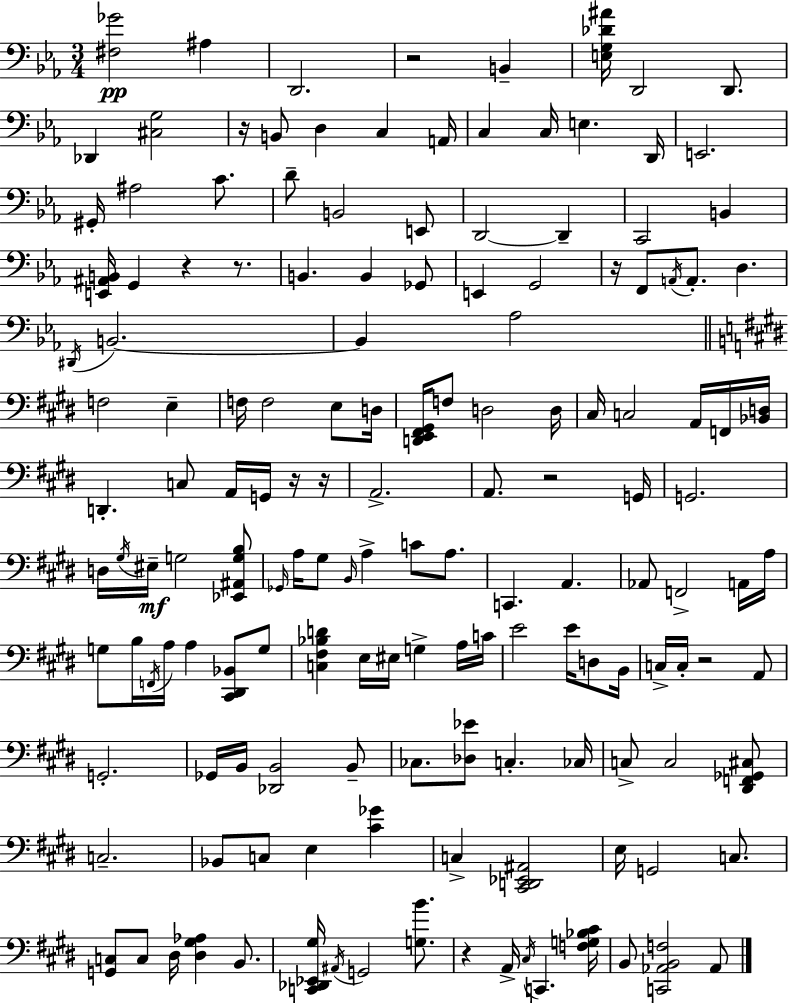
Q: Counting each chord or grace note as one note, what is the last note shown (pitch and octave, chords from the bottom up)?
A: Ab2